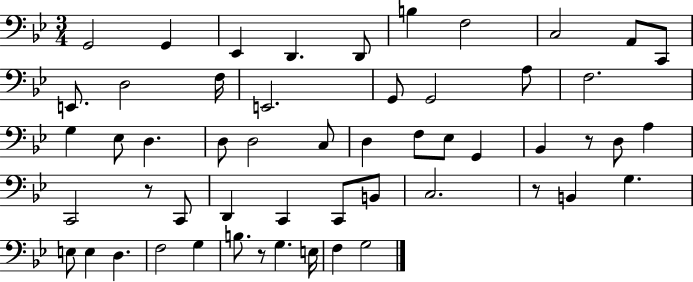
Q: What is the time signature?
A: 3/4